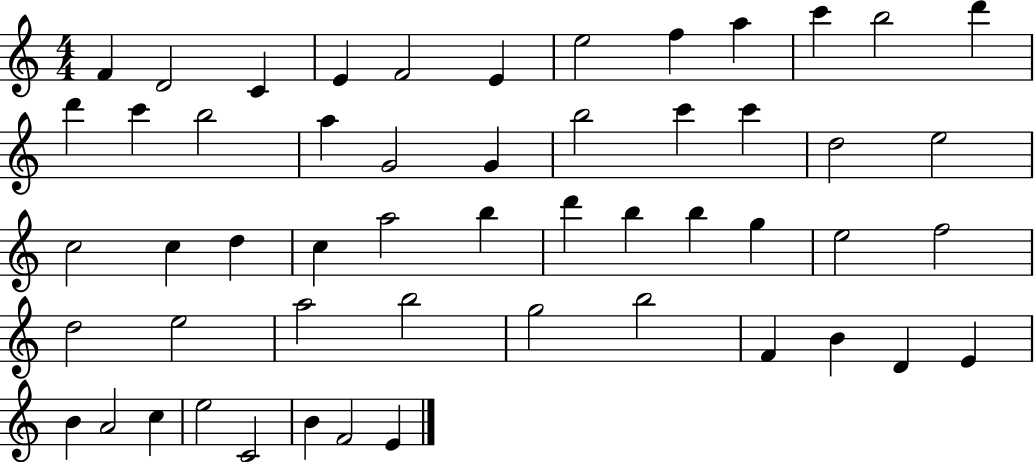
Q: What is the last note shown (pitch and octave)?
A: E4